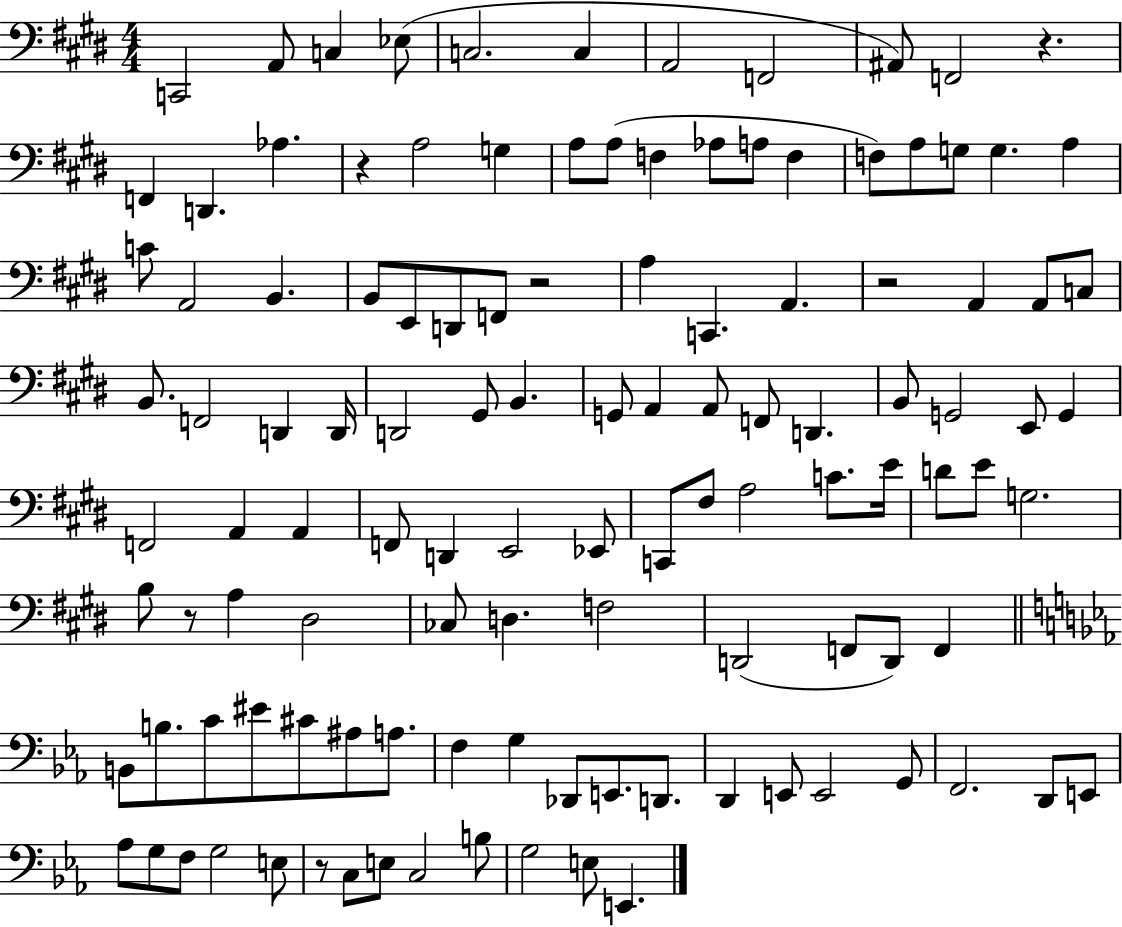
{
  \clef bass
  \numericTimeSignature
  \time 4/4
  \key e \major
  c,2 a,8 c4 ees8( | c2. c4 | a,2 f,2 | ais,8) f,2 r4. | \break f,4 d,4. aes4. | r4 a2 g4 | a8 a8( f4 aes8 a8 f4 | f8) a8 g8 g4. a4 | \break c'8 a,2 b,4. | b,8 e,8 d,8 f,8 r2 | a4 c,4. a,4. | r2 a,4 a,8 c8 | \break b,8. f,2 d,4 d,16 | d,2 gis,8 b,4. | g,8 a,4 a,8 f,8 d,4. | b,8 g,2 e,8 g,4 | \break f,2 a,4 a,4 | f,8 d,4 e,2 ees,8 | c,8 fis8 a2 c'8. e'16 | d'8 e'8 g2. | \break b8 r8 a4 dis2 | ces8 d4. f2 | d,2( f,8 d,8) f,4 | \bar "||" \break \key c \minor b,8 b8. c'8 eis'8 cis'8 ais8 a8. | f4 g4 des,8 e,8. d,8. | d,4 e,8 e,2 g,8 | f,2. d,8 e,8 | \break aes8 g8 f8 g2 e8 | r8 c8 e8 c2 b8 | g2 e8 e,4. | \bar "|."
}